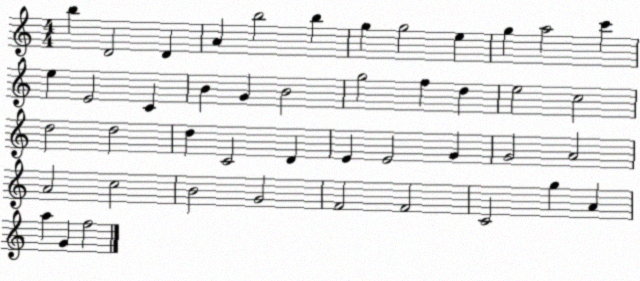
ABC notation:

X:1
T:
M:4/4
L:1/8
K:C
b2 D4 D2 | A2 b4 b2 | g2 g4 e2 | g2 a4 c'2 |
e2 E4 C2 | B2 G2 B4 | g4 f2 d2 | e4 c4 |
d4 d4 | d2 C4 D2 | E2 E4 G2 | G4 A4 |
A4 c4 | B4 G4 | F4 F4 | C4 g2 A2 |
a2 G2 f4 |]